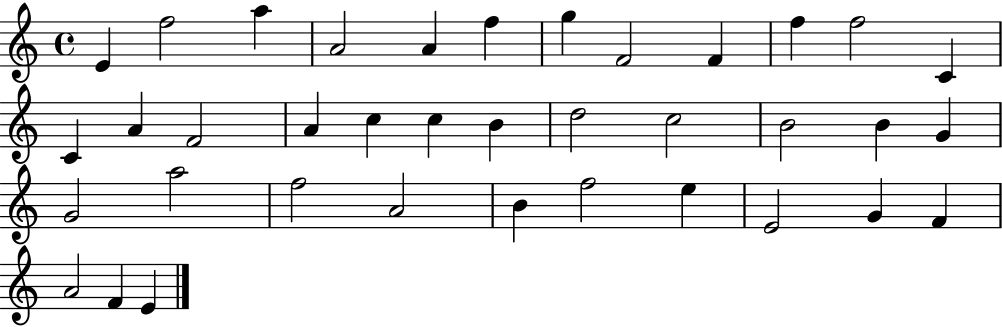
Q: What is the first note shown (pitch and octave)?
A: E4